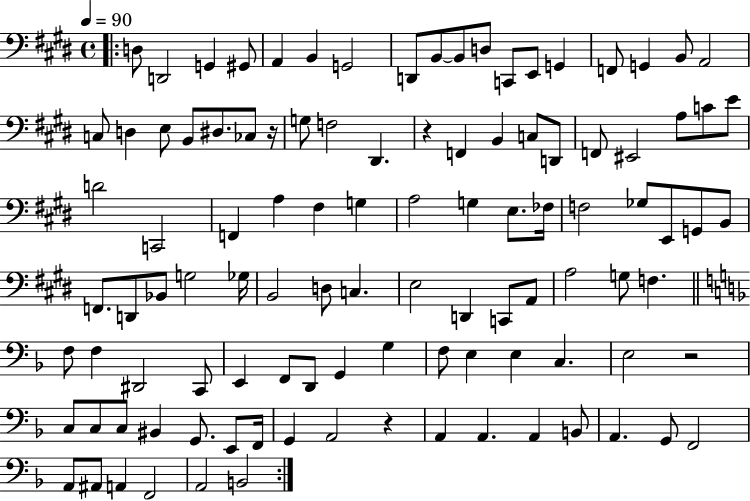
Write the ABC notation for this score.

X:1
T:
M:C
L:1/8
Q:1/4=90
K:E clef=bass
|: =D, =D,,4 =G,,2 ^G,, | A,,2 B,,2 =G,,4 | =D,, B,,- B,, =D, =C,, E,, =G,,2 | =F,, =G,,2 B,, A,,4 |
=C, =D,2 E, B,, ^D,3/2 _C, z/2 | =G, =F,4 D,,3 | z2 =F,,2 B,,2 =C, =D,, | =F,, ^E,,4 A, =C =E |
=D4 =C,,4 | =F,,2 A,2 ^F,2 =G,2 | A,4 =G,2 E,3/2 _F,/2 | =F,4 _G, E,, =G,, B,, |
=F,,3/2 =D,, _B,, =G,4 _G,/2 | B,,4 =D, =C,3 | E,4 =D,,2 =C,, A,, | A,4 =G, =F,3 ||
K:F clef=bass
F, F,2 ^D,,4 C,, | E,,2 F,, D,, G,,2 G,2 | F, E,2 E,2 C,3 | E,4 z4 |
C, C, C, ^B,,2 G,,3/2 E,, F,,/2 | G,,2 A,,4 z2 | A,,2 A,,3 A,,2 =B,, | A,,3 G,, F,,4 |
A,, ^A,, =A,,2 F,,4 | A,,4 =B,,4 :|